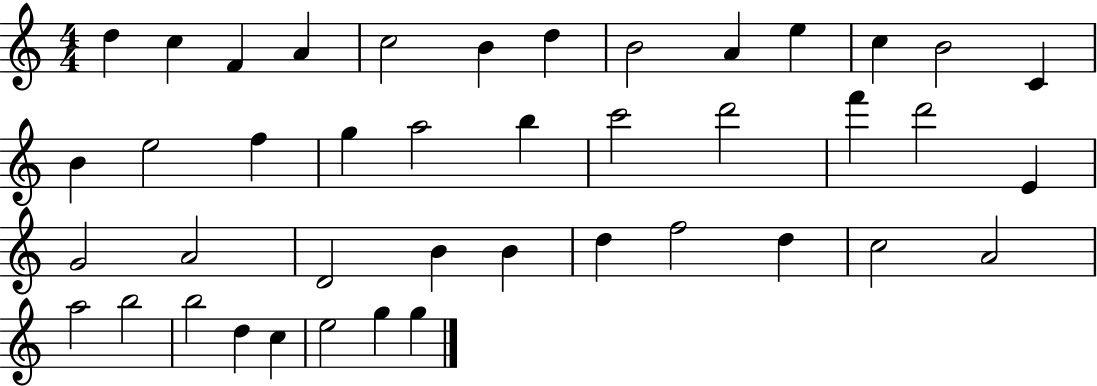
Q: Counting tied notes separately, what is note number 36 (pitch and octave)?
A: B5